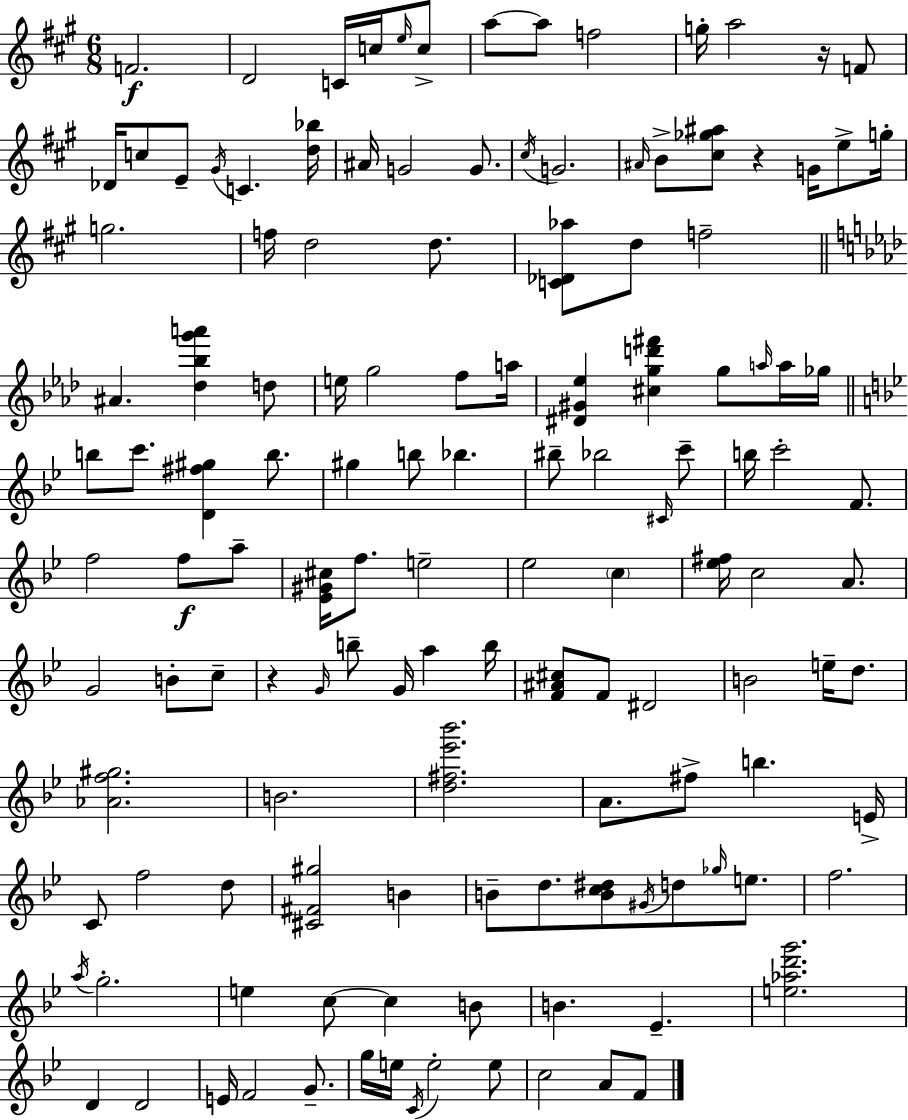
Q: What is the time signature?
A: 6/8